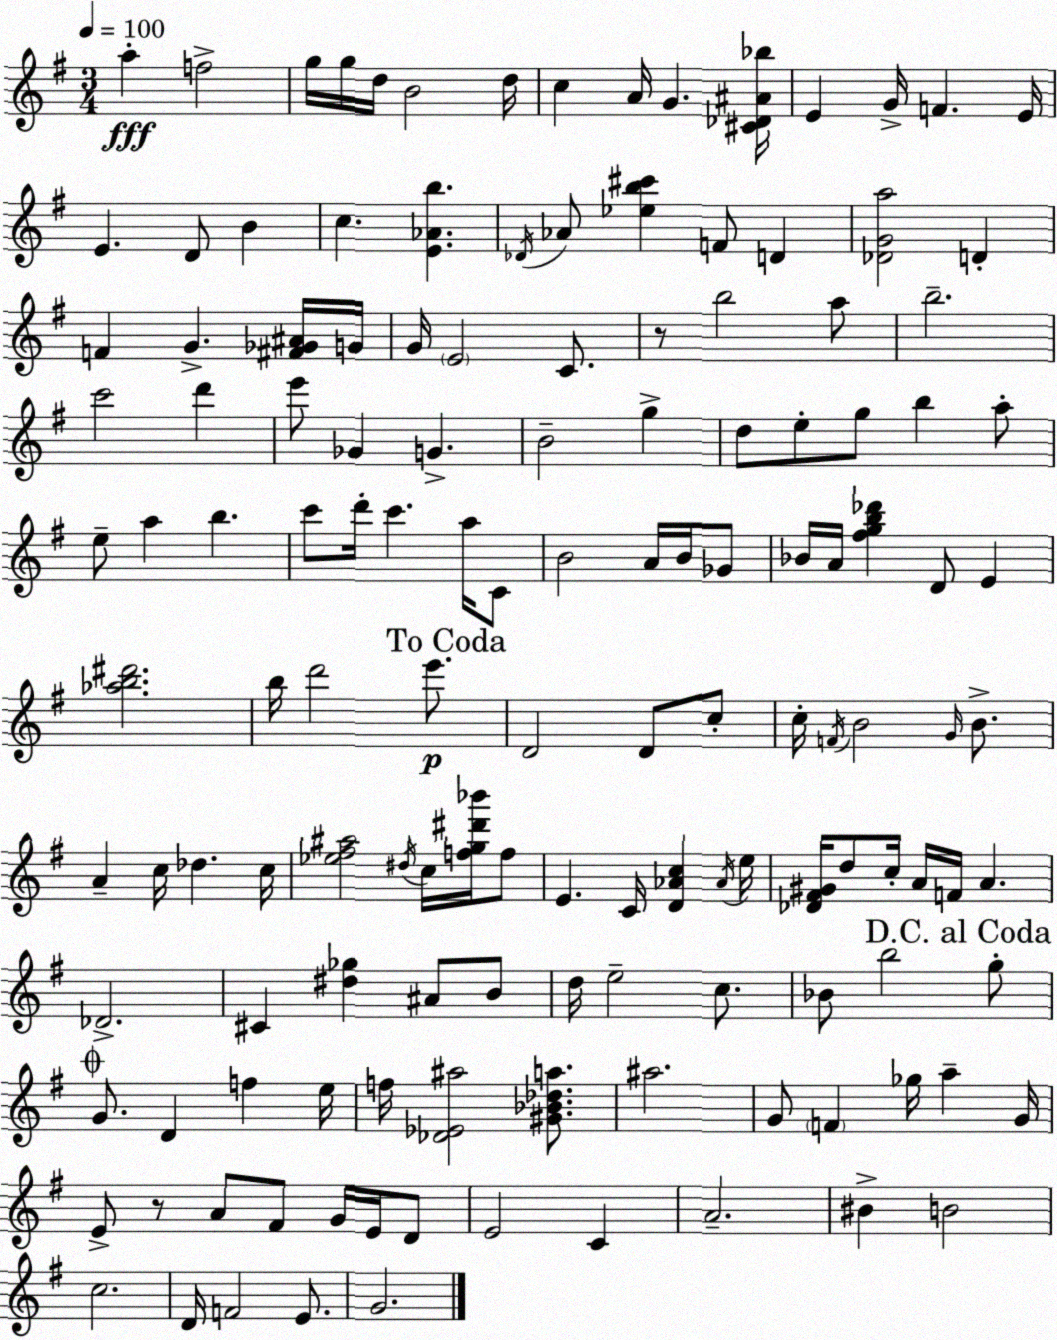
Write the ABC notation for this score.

X:1
T:
M:3/4
L:1/8
Q:1/4=100
K:G
!fff!.a2 !accent!=f4 | g/2 g/2 d/2 B4 d/2 | c2 A/2 G3 [^C_D^A_b]/2 | E2 !accent!G/2 =F3 E/2 |
E3 D B2 | c3 [E_Ab]3 | {/_D/2} _A [_eb^c']2 =F =D2 | [_DGa]4 .=D2 |
=F2 !accent!G3 [^F_G^A]/2 =G/2 | G/2 E4 C3/2 | z b4 a | !tenuto!b6 |
c'4 d'2 | e' _G2 !accent!=G3 | !tenuto!B4 !accent!g2 | d .e g b2 .a |
!tenuto!e a2 b3 | c' .d'/2 c'3 a/2 C | B4 A/2 B/2 _G | _B/2 A/2 [fg=b_d']2 =D E2 |
[_ab^d']6 | b/2 d'4 !p!e'3/2 "^To Coda"| D4 D .c | .c/2 {/=F/2} B4 {G/2} !accent!B3/2 |
!tenuto!A2 c/2 _d3 c/2 | [_ef^a]4 {/^d/2} c/2 [=fg^d'_b']/2 =f | E3 C/2 [D_Ac]2 {/_A/2} e/2 | [_DF^G]/2 =d .c/2 A/2 =F/2 A3 |
!accent!_D6 | ^C2 [^d_g]2 ^A B | d/2 !tenuto!e4 c3/2 | _B =b4 .g "^D.C. al Coda"|
!coda!G3/2 D2 =f2 e/2 | =f/2 [_D_E^a]4 [^G_B_d=a]3/2 | ^a6 | G =F2 _g/2 !tenuto!a2 =G/2 |
!accent!E z A F G/2 E/2 D | E4 C2 | !tenuto!A6 | !accent!^B2 =B4 |
c6 | D/2 =F4 E3/2 | G6 |]